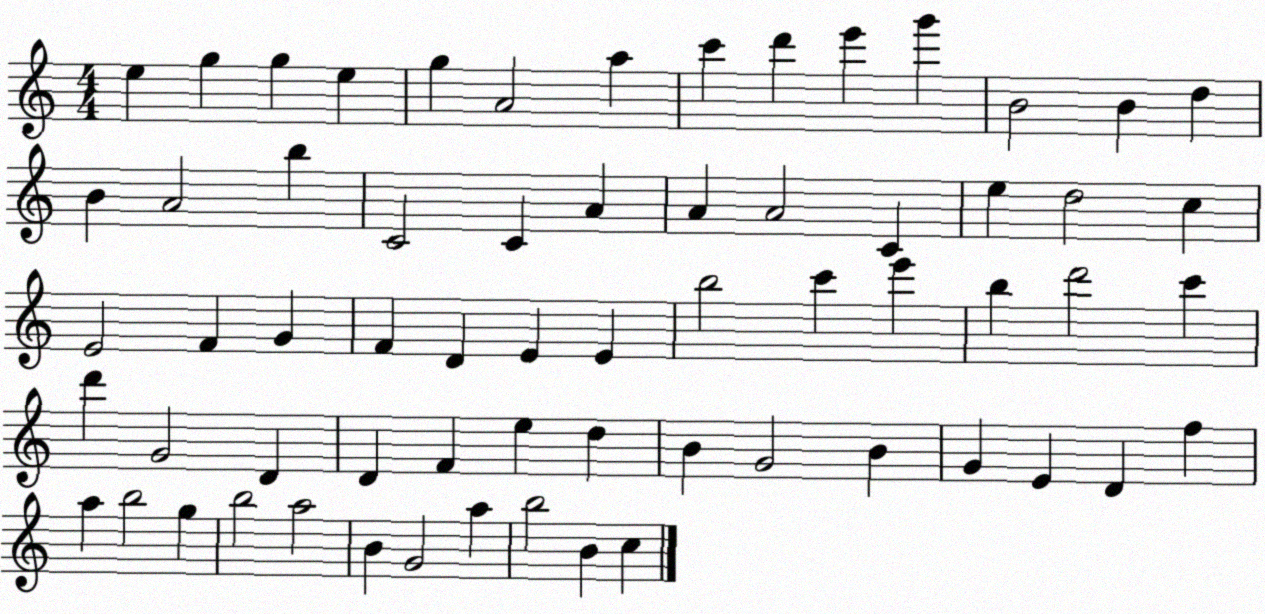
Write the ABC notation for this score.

X:1
T:
M:4/4
L:1/8
K:C
e2 g2 g2 e2 | g2 A4 a2 | c'2 d'2 e'2 g'2 | B4 B2 d2 |
B2 A4 b2 | C4 C2 A2 | A2 A4 C2 | e2 d4 c2 |
E4 F2 G2 | F2 D2 E2 E2 | b4 c'2 e'2 | b2 d'4 c'2 |
d'2 G4 D2 | D2 F2 e2 d2 | B2 G4 B2 | G2 E2 D2 f2 |
a2 b4 g2 | b4 a4 | B2 G4 a2 | b4 B2 c2 |]